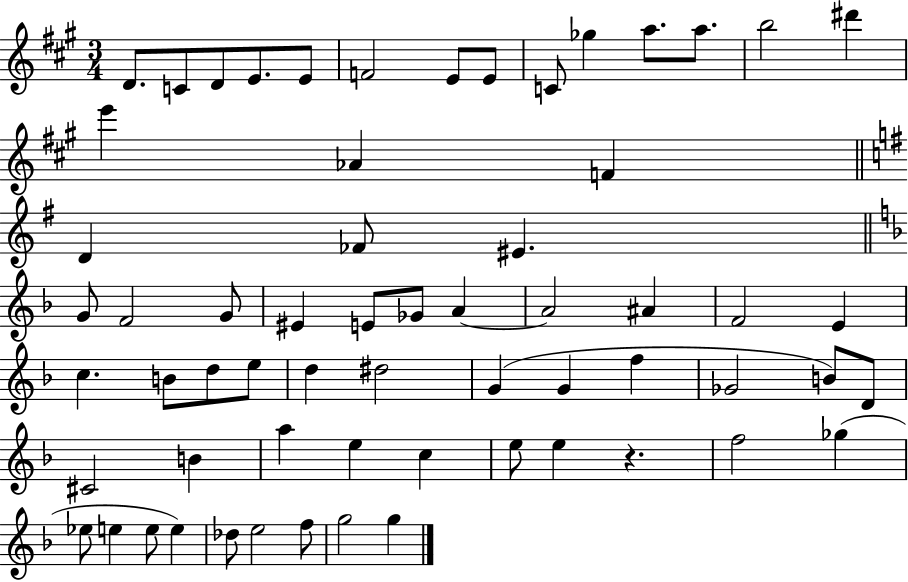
X:1
T:
M:3/4
L:1/8
K:A
D3/2 =C D E3/2 E | =F4 E E | =C _g2 a3/2 a3/2 | b4 ^d'2 |
e'2 _A2 =F2 ||
K:Em
D2 _F ^E3 ||
K:F
G F4 G | ^E2 =E _G A2- | A4 ^A2 | F4 E2 |
c3 =B d e | d2 ^d4 | (G2 G2 f2 | _G4 =B) D |
^C4 =B2 | a2 e2 c2 | e e2 z3 | f4 (_g2 |
_e =e2 =e =e2) | _d e4 f | g4 g2 |]